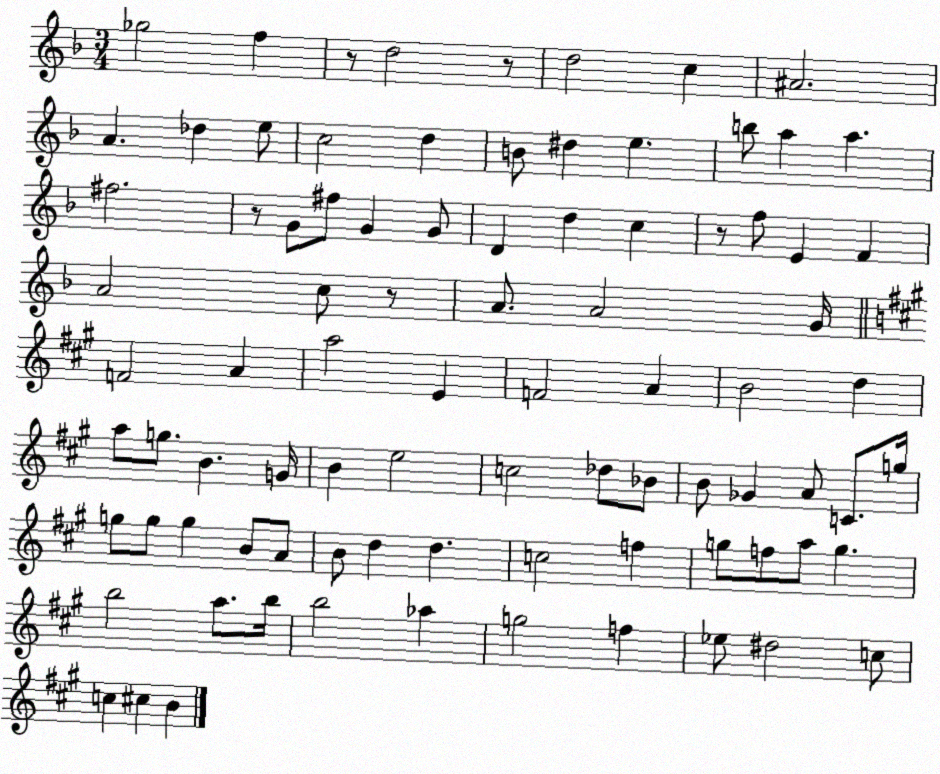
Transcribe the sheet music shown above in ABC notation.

X:1
T:
M:3/4
L:1/8
K:F
_g4 f2 | z d4 z | d4 c2 | ^A6 |
A3 _d2 e | c4 d2 | =B ^d2 e3 | =b a2 a3 |
^f6 | z G ^f G2 G | D2 d2 c2 | z f E2 F2 |
A4 c z | A3/2 A4 G/2 ||
K:A
=F4 A2 | a4 E2 | =F4 A2 | B4 d2 |
a =g3/2 B3 =G/2 | B2 e4 | =c4 _d _B | B _G2 A =C3/2 =g/2 |
=g =g =g2 B A | B d2 d3 | =c4 =f2 | =g =f a =g3 |
b4 a3/2 b/2 | b4 _a2 | =g4 =f2 | _e ^d4 =c |
=c2 ^c2 B2 |]